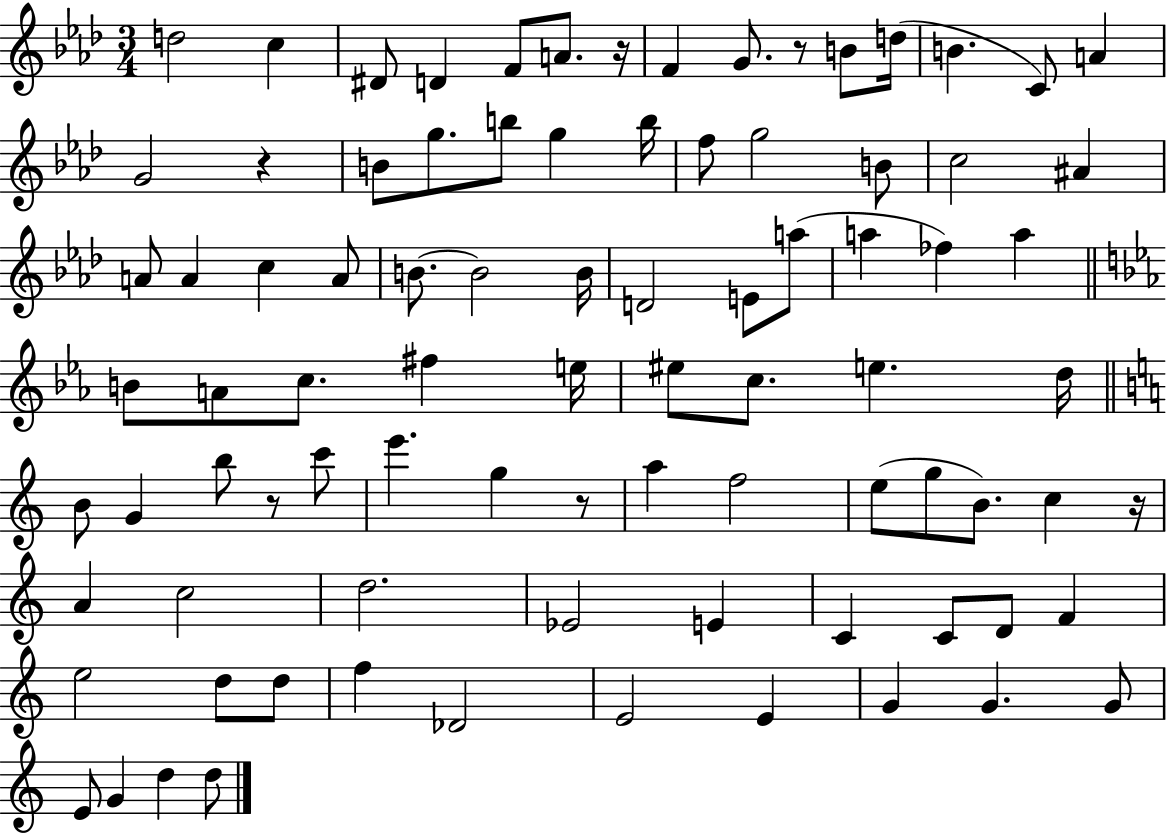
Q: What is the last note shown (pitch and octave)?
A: D5